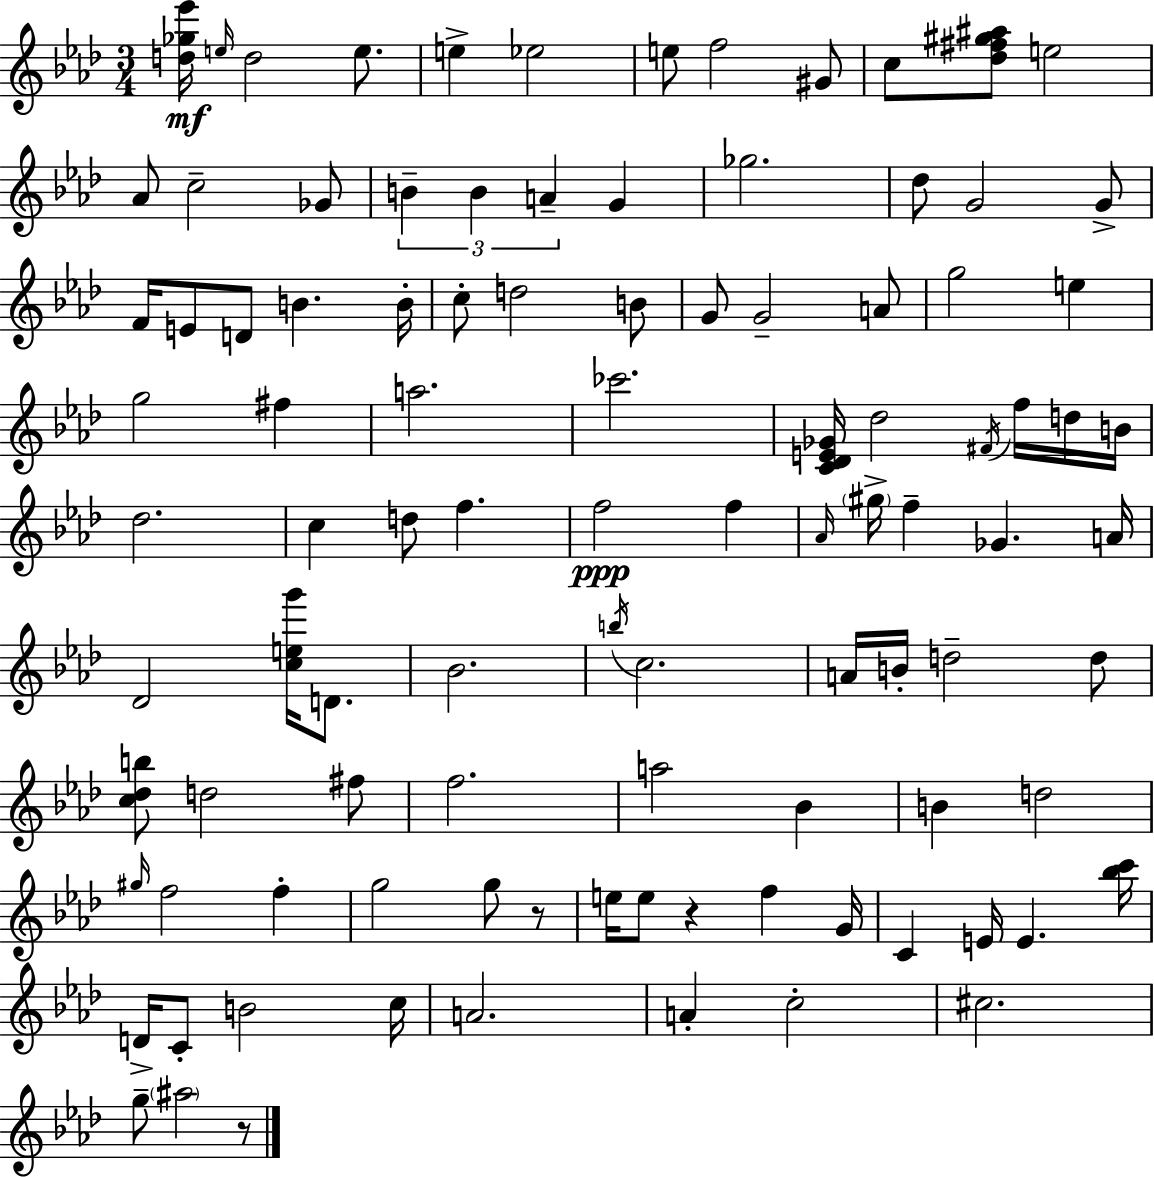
X:1
T:
M:3/4
L:1/8
K:Fm
!mf![=d_ge']/2 {=e/2} =d4 =e3/2 | !accent!=e2 _e4 | =e f4 ^G | c [d^f^g^a] =e4 |
A !tenuto!c4 _G | (3!tenuto!=B2 =B2 !tenuto!=A2 G2 | _g6 | d G4 !accent!G |
F/2 =E =D =B3 .=B/2 | .c =d4 =B | G !tenuto!G4 =A | g4 =e2 |
g4 ^f2 | =a6 | _c'6 | [CD=E_G]/2 d4 {/^F/2} =f/2 =d/2 =B/2 |
d6 | c2 =d f3 | !ppp!f4 f2 | {A/2} !accent!^g/2 !tenuto!f2 _G3 =A/2 |
D4 [c=eg']/2 =D3/2 | B6 | {/=b/2} c6 | =A/2 .=B/2 !tenuto!=d4 =d |
[cd=b] =d4 ^f | f6 | =a4 B2 | =B2 =d4 |
{^g/2} f4 .f2 | g4 g z | =e/2 =e z2 f2 G/2 | C2 =E/2 =E3 [bc']/2 |
!accent!=D/2 .C =B4 c/2 | =A6 | .=A2 .c4 | ^c6 |
!tenuto!g ^a4 z |]